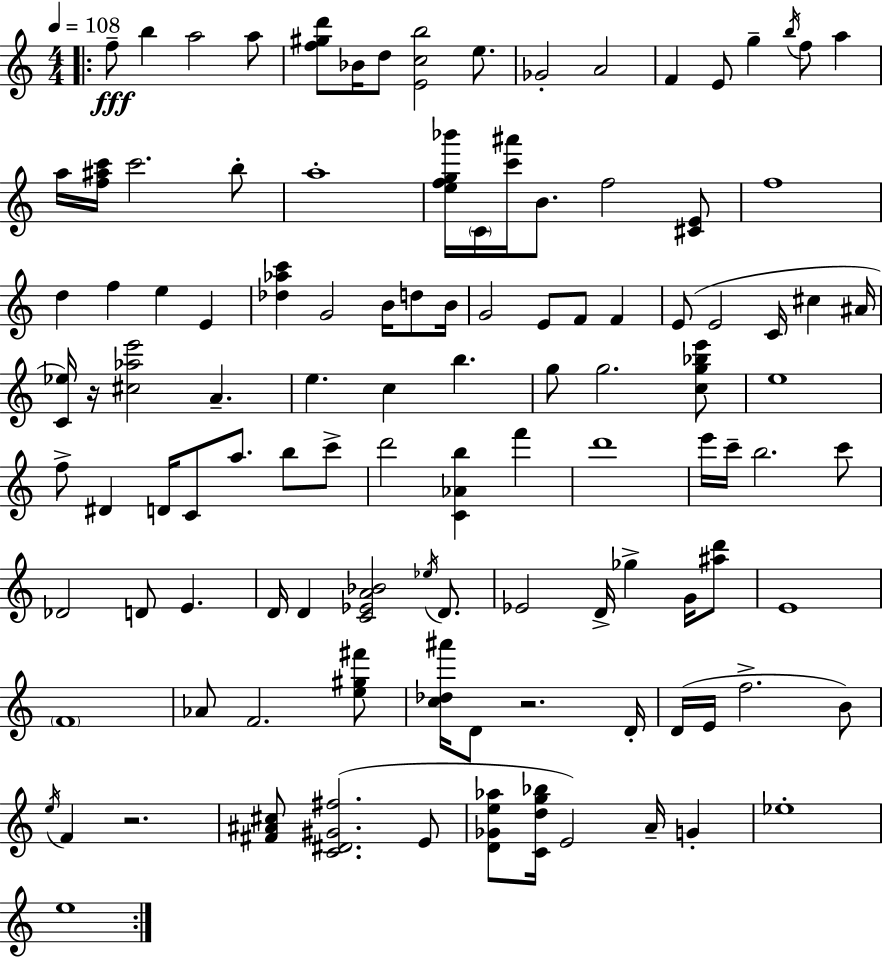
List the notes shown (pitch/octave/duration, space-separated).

F5/e B5/q A5/h A5/e [F5,G#5,D6]/e Bb4/s D5/e [E4,C5,B5]/h E5/e. Gb4/h A4/h F4/q E4/e G5/q {B5/s} F5/e A5/q A5/s [F5,A#5,C6]/s C6/h. B5/e A5/w [E5,F5,G5,Bb6]/s C4/s [C6,A#6]/s B4/e. F5/h [C#4,E4]/e F5/w D5/q F5/q E5/q E4/q [Db5,Ab5,C6]/q G4/h B4/s D5/e B4/s G4/h E4/e F4/e F4/q E4/e E4/h C4/s C#5/q A#4/s [C4,Eb5]/s R/s [C#5,Ab5,E6]/h A4/q. E5/q. C5/q B5/q. G5/e G5/h. [C5,G5,Bb5,E6]/e E5/w F5/e D#4/q D4/s C4/e A5/e. B5/e C6/e D6/h [C4,Ab4,B5]/q F6/q D6/w E6/s C6/s B5/h. C6/e Db4/h D4/e E4/q. D4/s D4/q [C4,Eb4,A4,Bb4]/h {Eb5/s} D4/e. Eb4/h D4/s Gb5/q G4/s [A#5,D6]/e E4/w F4/w Ab4/e F4/h. [E5,G#5,F#6]/e [C5,Db5,A#6]/s D4/e R/h. D4/s D4/s E4/s F5/h. B4/e {E5/s} F4/q R/h. [F#4,A#4,C#5]/e [C4,D#4,G#4,F#5]/h. E4/e [D4,Gb4,E5,Ab5]/e [C4,D5,G5,Bb5]/s E4/h A4/s G4/q Eb5/w E5/w